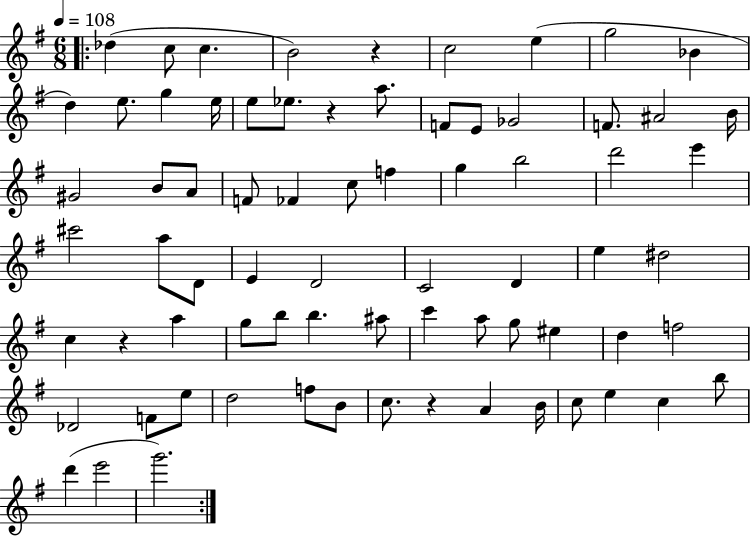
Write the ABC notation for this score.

X:1
T:
M:6/8
L:1/8
Q:1/4=108
K:G
|: (_d2 c c3 | B4) z2 | c4 (e2 | g4 _B2 |
d2) e3/2 g2 e/2 | e _e3/2 z2 a3/2 | =F E _G4 | =F3/2 ^A4 B/2 |
^G4 B A | =F _F2 c =f2 | g2 b4 | d'4 e'2 |
^c'4 a D | E2 D4 | C4 D2 | e2 ^d4 |
c2 z2 a2 | g b b3 ^a | c'2 a g ^e2 | d2 =f4 |
_D4 =F e | d4 =f B | c3/2 z2 A2 B/2 | c e2 c2 b |
(d'2 e'4 | g'6) :|